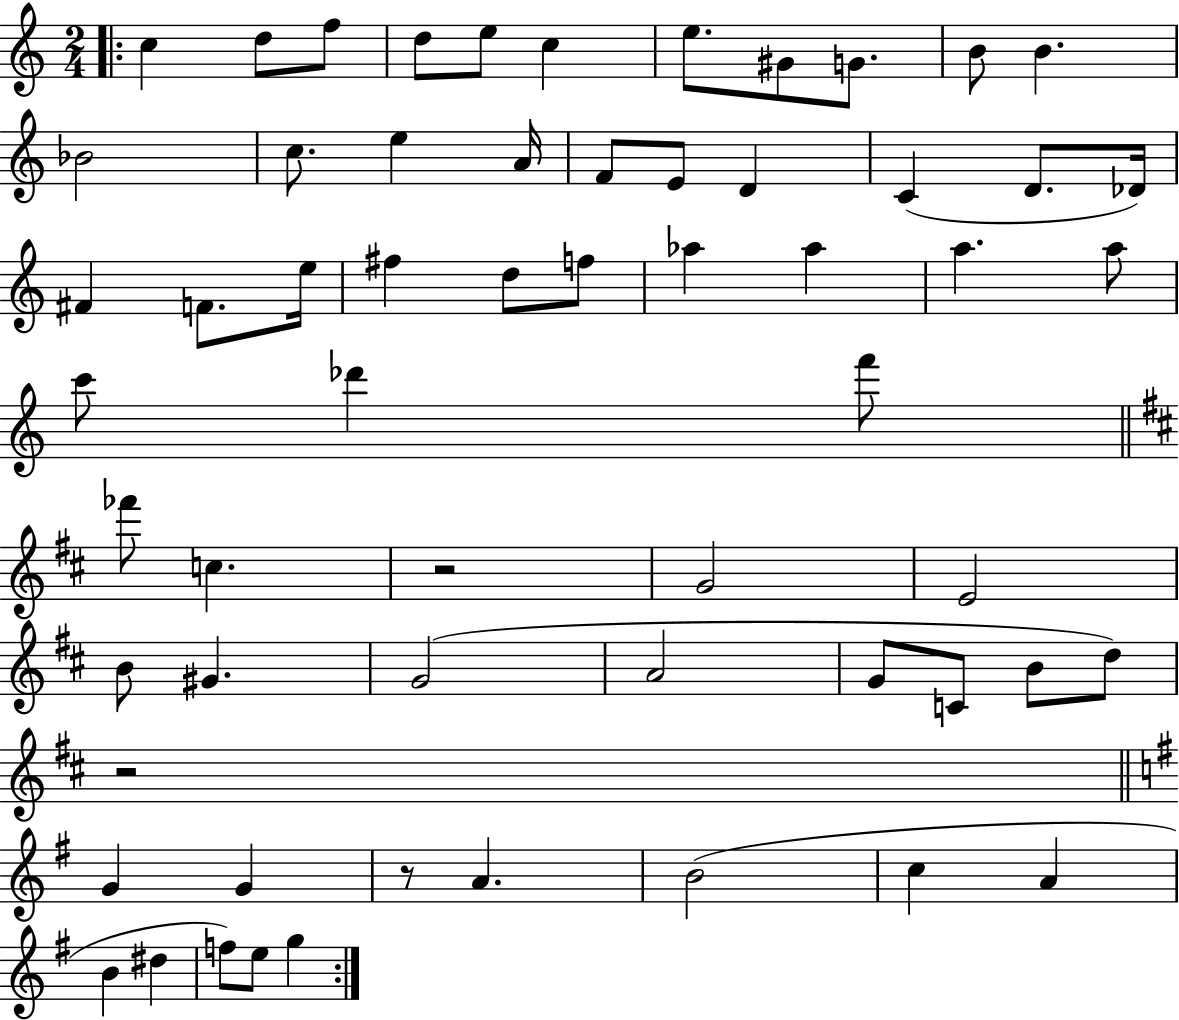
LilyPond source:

{
  \clef treble
  \numericTimeSignature
  \time 2/4
  \key c \major
  \repeat volta 2 { \bar ".|:" c''4 d''8 f''8 | d''8 e''8 c''4 | e''8. gis'8 g'8. | b'8 b'4. | \break bes'2 | c''8. e''4 a'16 | f'8 e'8 d'4 | c'4( d'8. des'16) | \break fis'4 f'8. e''16 | fis''4 d''8 f''8 | aes''4 aes''4 | a''4. a''8 | \break c'''8 des'''4 f'''8 | \bar "||" \break \key d \major fes'''8 c''4. | r2 | g'2 | e'2 | \break b'8 gis'4. | g'2( | a'2 | g'8 c'8 b'8 d''8) | \break r2 | \bar "||" \break \key g \major g'4 g'4 | r8 a'4. | b'2( | c''4 a'4 | \break b'4 dis''4 | f''8) e''8 g''4 | }
}